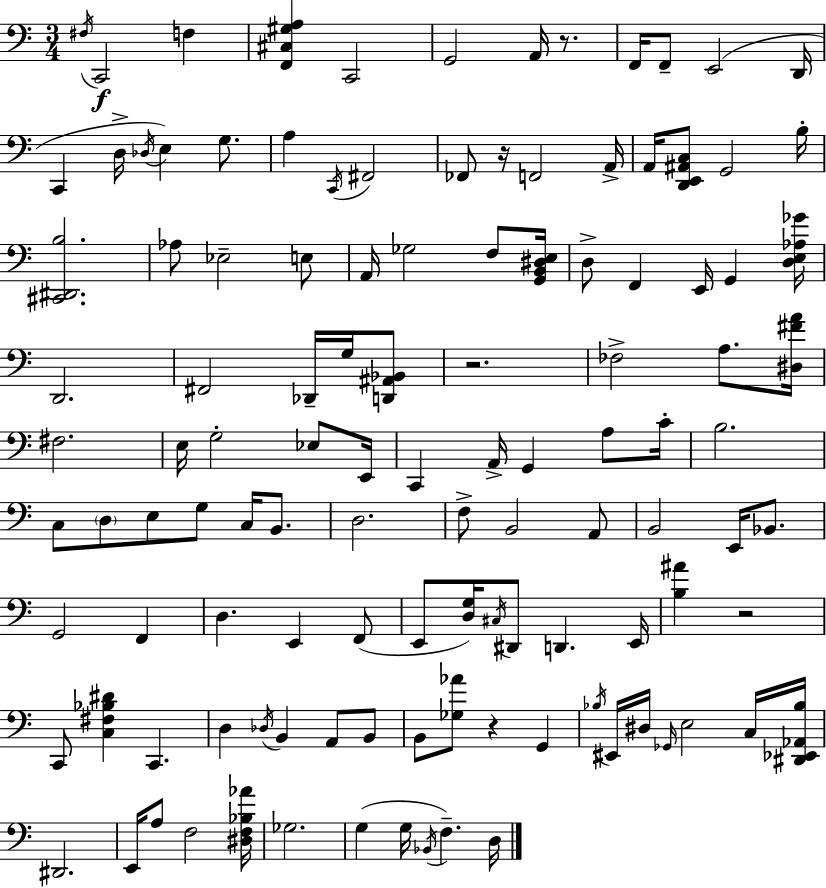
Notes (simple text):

{F#3/s} C2/h F3/q [F2,C#3,G#3,A3]/q C2/h G2/h A2/s R/e. F2/s F2/e E2/h D2/s C2/q D3/s {Db3/s} E3/q G3/e. A3/q {C2/s} F#2/h Fb2/e R/s F2/h A2/s A2/s [D2,E2,A#2,C3]/e G2/h B3/s [C#2,D#2,B3]/h. Ab3/e Eb3/h E3/e A2/s Gb3/h F3/e [G2,B2,D#3,E3]/s D3/e F2/q E2/s G2/q [D3,E3,Ab3,Gb4]/s D2/h. F#2/h Db2/s G3/s [D2,A#2,Bb2]/e R/h. Fb3/h A3/e. [D#3,F#4,A4]/s F#3/h. E3/s G3/h Eb3/e E2/s C2/q A2/s G2/q A3/e C4/s B3/h. C3/e D3/e E3/e G3/e C3/s B2/e. D3/h. F3/e B2/h A2/e B2/h E2/s Bb2/e. G2/h F2/q D3/q. E2/q F2/e E2/e [D3,G3]/s {C#3/s} D#2/e D2/q. E2/s [B3,A#4]/q R/h C2/e [C3,F#3,Bb3,D#4]/q C2/q. D3/q {Db3/s} B2/q A2/e B2/e B2/e [Gb3,Ab4]/e R/q G2/q {Bb3/s} E#2/s D#3/s {Gb2/s} E3/h C3/s [D#2,Eb2,Ab2,Bb3]/s D#2/h. E2/s A3/e F3/h [D#3,F3,Bb3,Ab4]/s Gb3/h. G3/q G3/s {Bb2/s} F3/q. D3/s